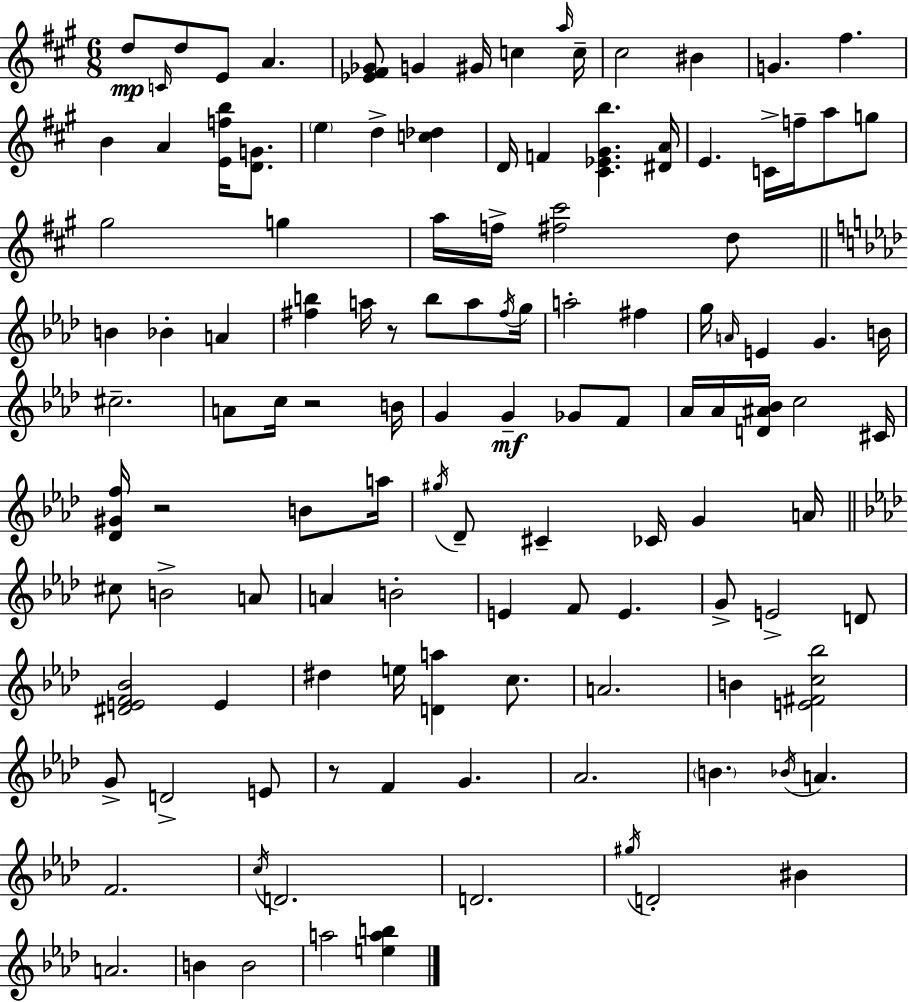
{
  \clef treble
  \numericTimeSignature
  \time 6/8
  \key a \major
  d''8\mp \grace { c'16 } d''8 e'8 a'4. | <ees' fis' ges'>8 g'4 gis'16 c''4 \grace { a''16 } c''16-- | cis''2 bis'4 | g'4. fis''4. | \break b'4 a'4 <e' f'' b''>16 <d' g'>8. | \parenthesize e''4 d''4-> <c'' des''>4 | d'16 f'4 <cis' ees' gis' b''>4. <dis' a'>16 | e'4. c'16-> f''16-- a''8 g''8 | \break gis''2 g''4 | a''16 f''16-> <fis'' cis'''>2 d''8 | \bar "||" \break \key aes \major b'4 bes'4-. a'4 | <fis'' b''>4 a''16 r8 b''8 a''8 \acciaccatura { fis''16 } g''16 | a''2-. fis''4 | g''16 \grace { a'16 } e'4 g'4. b'16 | \break cis''2.-- | a'8 c''16 r2 b'16 | g'4 g'4--\mf ges'8 f'8 | aes'16 aes'16 <d' ais' bes'>16 c''2 cis'16 | \break <des' gis' f''>16 r2 b'8 a''16 | \acciaccatura { gis''16 } des'8-- cis'4-- ces'16 g'4 a'16 | \bar "||" \break \key aes \major cis''8 b'2-> a'8 | a'4 b'2-. | e'4 f'8 e'4. | g'8-> e'2-> d'8 | \break <dis' e' f' bes'>2 e'4 | dis''4 e''16 <d' a''>4 c''8. | a'2. | b'4 <e' fis' c'' bes''>2 | \break g'8-> d'2-> e'8 | r8 f'4 g'4. | aes'2. | \parenthesize b'4. \acciaccatura { bes'16 } a'4. | \break f'2. | \acciaccatura { c''16 } d'2. | d'2. | \acciaccatura { gis''16 } d'2-. bis'4 | \break a'2. | b'4 b'2 | a''2 <e'' a'' b''>4 | \bar "|."
}